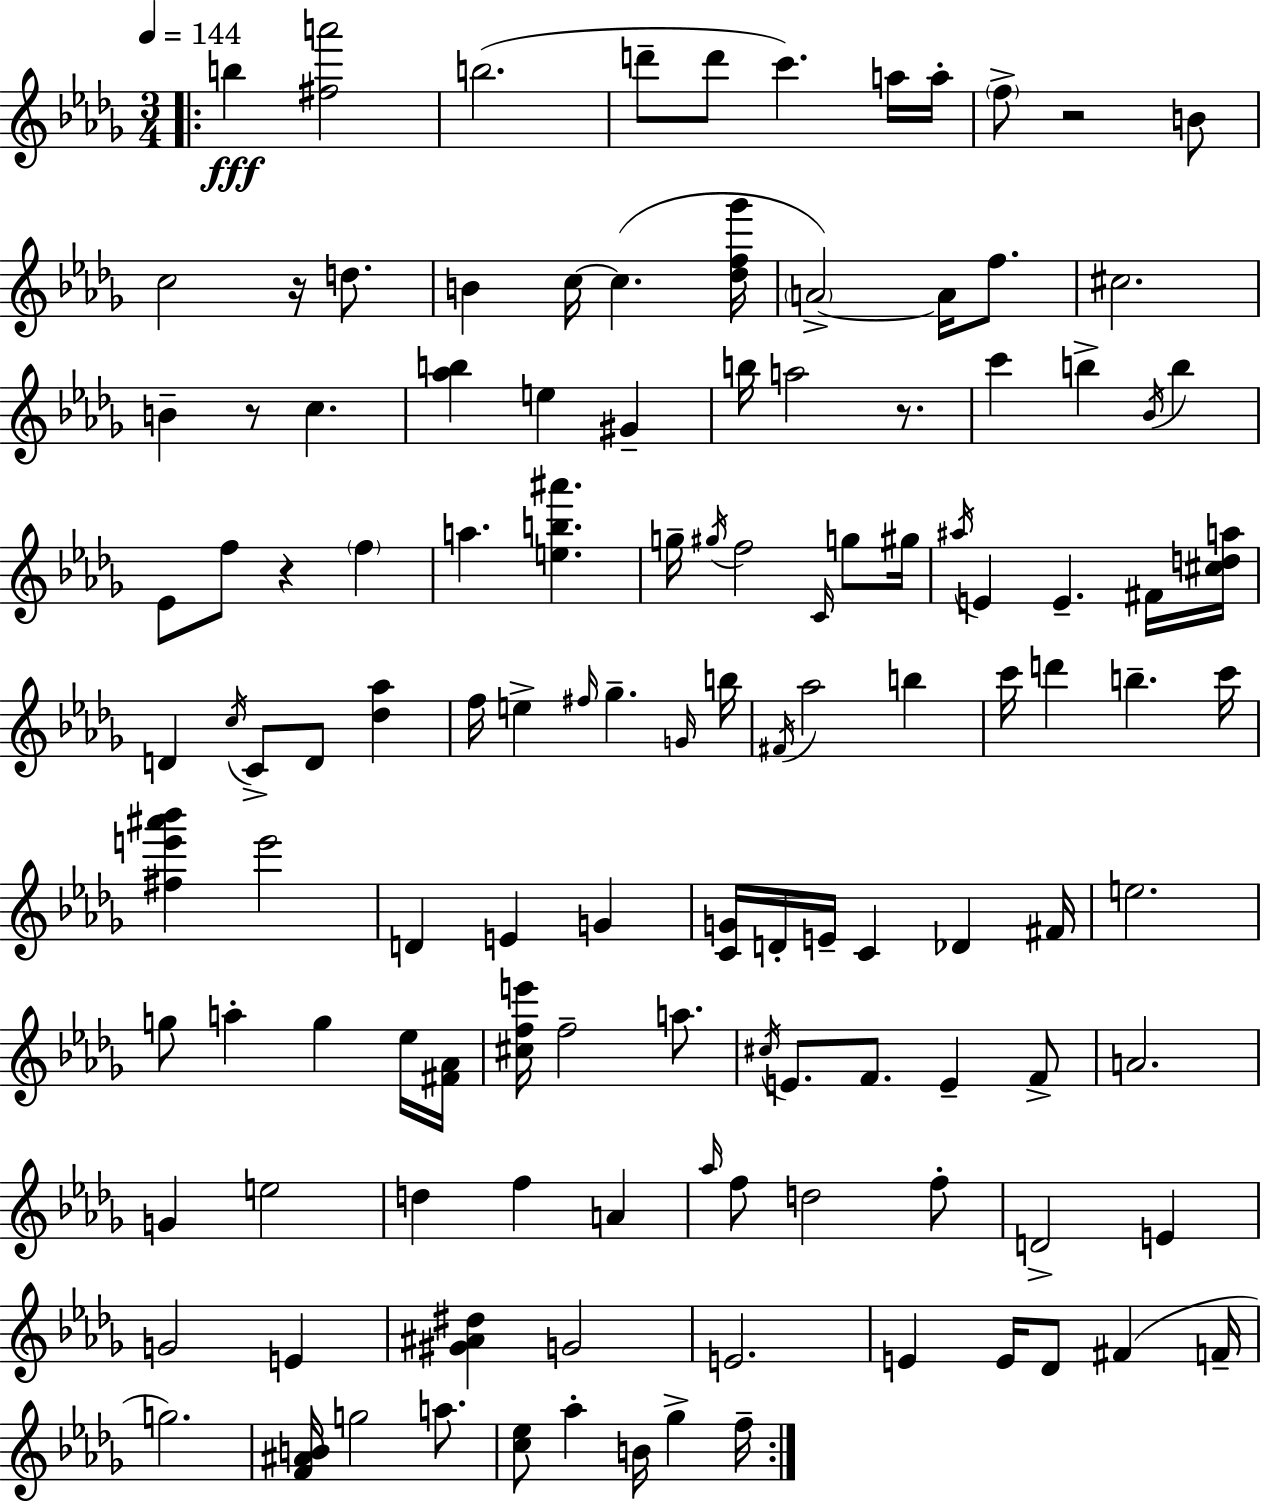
{
  \clef treble
  \numericTimeSignature
  \time 3/4
  \key bes \minor
  \tempo 4 = 144
  \repeat volta 2 { \bar ".|:" b''4\fff <fis'' a'''>2 | b''2.( | d'''8-- d'''8 c'''4.) a''16 a''16-. | \parenthesize f''8-> r2 b'8 | \break c''2 r16 d''8. | b'4 c''16~ c''4.( <des'' f'' ges'''>16 | \parenthesize a'2->~) a'16 f''8. | cis''2. | \break b'4-- r8 c''4. | <aes'' b''>4 e''4 gis'4-- | b''16 a''2 r8. | c'''4 b''4-> \acciaccatura { bes'16 } b''4 | \break ees'8 f''8 r4 \parenthesize f''4 | a''4. <e'' b'' ais'''>4. | g''16-- \acciaccatura { gis''16 } f''2 \grace { c'16 } g''8 gis''16 | \acciaccatura { ais''16 } e'4 e'4.-- fis'16 <cis'' d'' a''>16 | \break d'4 \acciaccatura { c''16 } c'8-> d'8 <des'' aes''>4 | f''16 e''4-> \grace { fis''16 } ges''4.-- \grace { g'16 } b''16 | \acciaccatura { fis'16 } aes''2 b''4 | c'''16 d'''4 b''4.-- c'''16 | \break <fis'' e''' ais''' bes'''>4 e'''2 | d'4 e'4 g'4 | <c' g'>16 d'16-. e'16-- c'4 des'4 fis'16 | e''2. | \break g''8 a''4-. g''4 ees''16 <fis' aes'>16 | <cis'' f'' e'''>16 f''2-- a''8. | \acciaccatura { cis''16 } e'8. f'8. e'4-- f'8-> | a'2. | \break g'4 e''2 | d''4 f''4 a'4 | \grace { aes''16 } f''8 d''2 f''8-. | d'2-> e'4 | \break g'2 e'4 | <gis' ais' dis''>4 g'2 | e'2. | e'4 e'16 des'8 fis'4( f'16-- | \break g''2.) | <f' ais' b'>16 g''2 a''8. | <c'' ees''>8 aes''4-. b'16 ges''4-> f''16-- | }
}